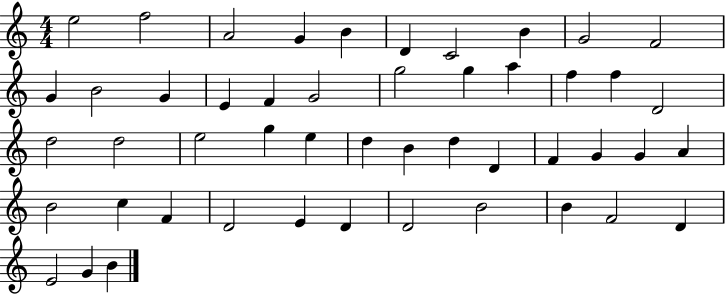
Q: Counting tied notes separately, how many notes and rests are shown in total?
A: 49